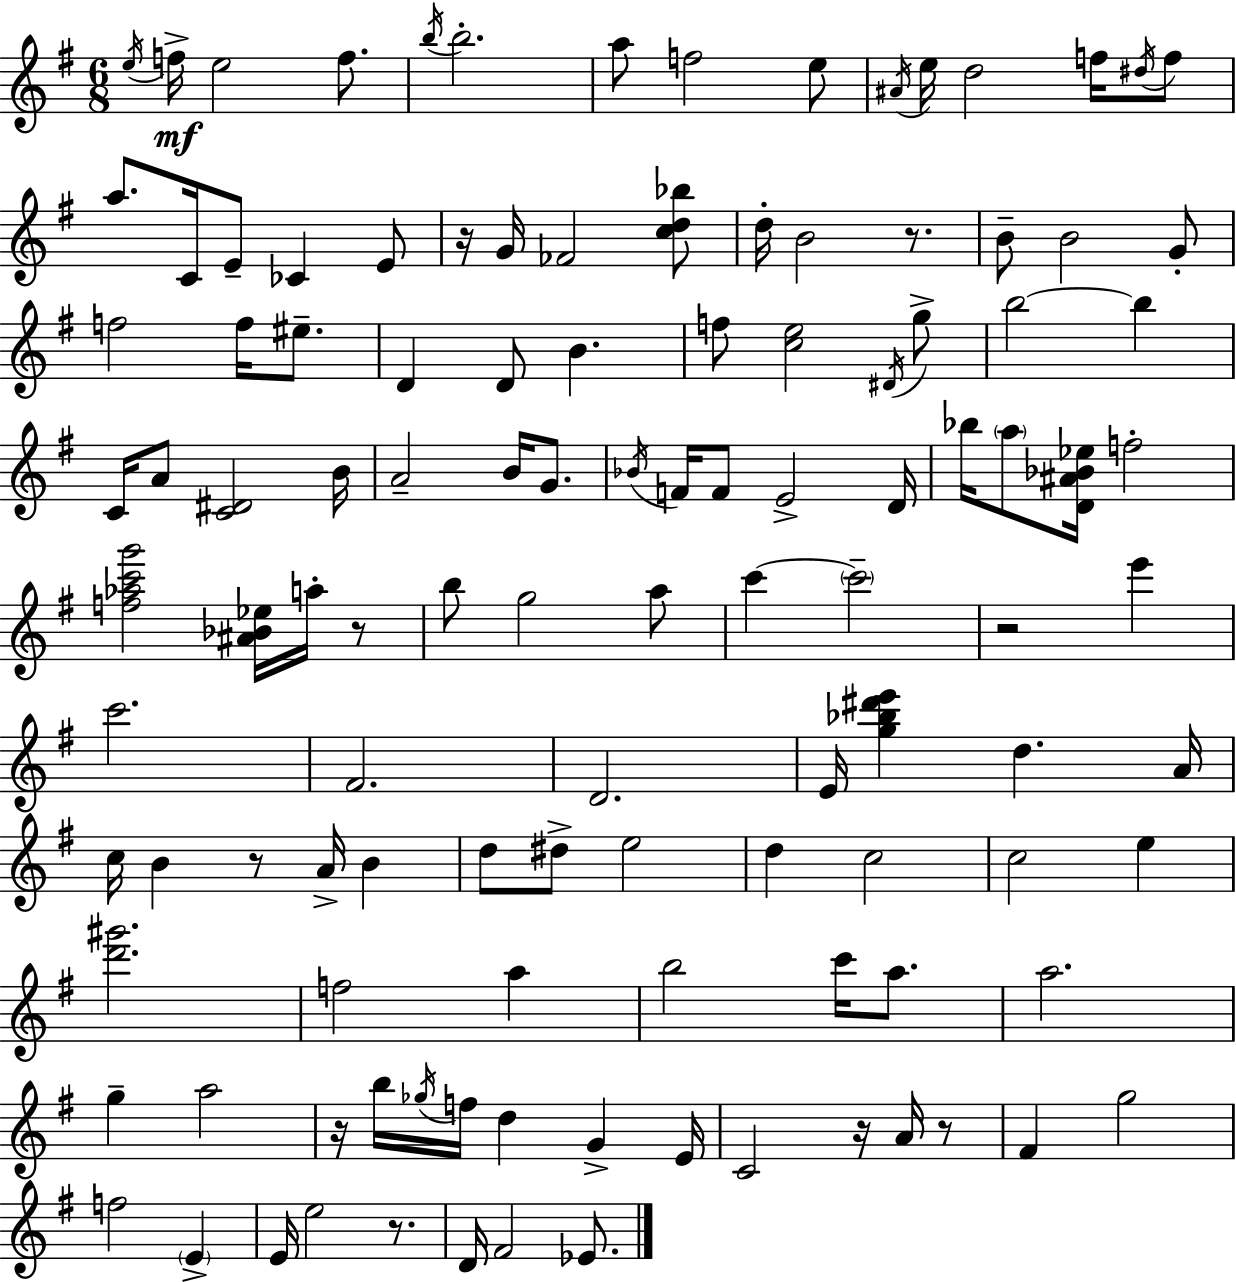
{E5/s} F5/s E5/h F5/e. {B5/s} B5/h. A5/e F5/h E5/e {A#4/s} E5/s D5/h F5/s {D#5/s} F5/e A5/e. C4/s E4/e Cb4/q E4/e R/s G4/s Fb4/h [C5,D5,Bb5]/e D5/s B4/h R/e. B4/e B4/h G4/e F5/h F5/s E#5/e. D4/q D4/e B4/q. F5/e [C5,E5]/h {D#4/s} G5/e B5/h B5/q C4/s A4/e [C4,D#4]/h B4/s A4/h B4/s G4/e. {Bb4/s} F4/s F4/e E4/h D4/s Bb5/s A5/e [D4,A#4,Bb4,Eb5]/s F5/h [F5,Ab5,C6,G6]/h [A#4,Bb4,Eb5]/s A5/s R/e B5/e G5/h A5/e C6/q C6/h R/h E6/q C6/h. F#4/h. D4/h. E4/s [G5,Bb5,D#6,E6]/q D5/q. A4/s C5/s B4/q R/e A4/s B4/q D5/e D#5/e E5/h D5/q C5/h C5/h E5/q [D6,G#6]/h. F5/h A5/q B5/h C6/s A5/e. A5/h. G5/q A5/h R/s B5/s {Gb5/s} F5/s D5/q G4/q E4/s C4/h R/s A4/s R/e F#4/q G5/h F5/h E4/q E4/s E5/h R/e. D4/s F#4/h Eb4/e.